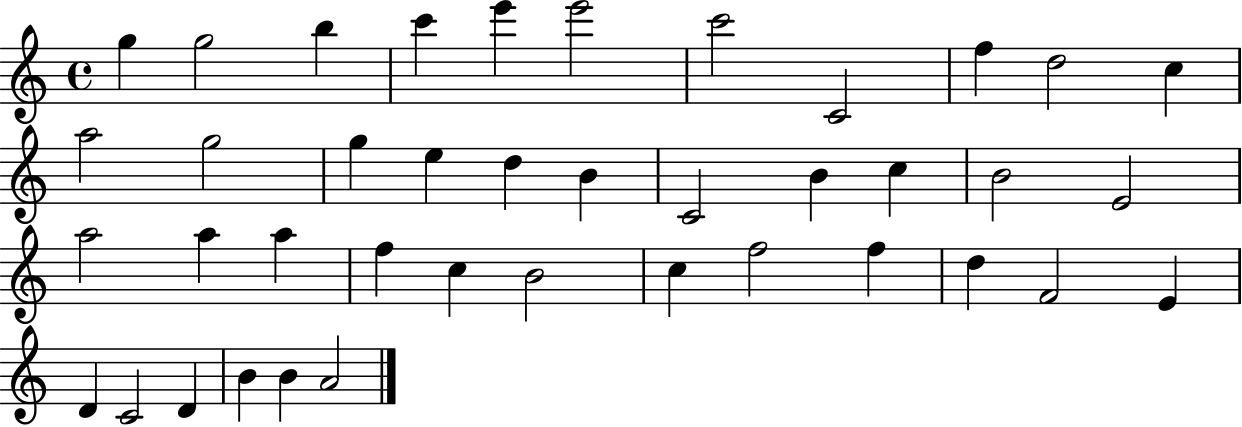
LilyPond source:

{
  \clef treble
  \time 4/4
  \defaultTimeSignature
  \key c \major
  g''4 g''2 b''4 | c'''4 e'''4 e'''2 | c'''2 c'2 | f''4 d''2 c''4 | \break a''2 g''2 | g''4 e''4 d''4 b'4 | c'2 b'4 c''4 | b'2 e'2 | \break a''2 a''4 a''4 | f''4 c''4 b'2 | c''4 f''2 f''4 | d''4 f'2 e'4 | \break d'4 c'2 d'4 | b'4 b'4 a'2 | \bar "|."
}